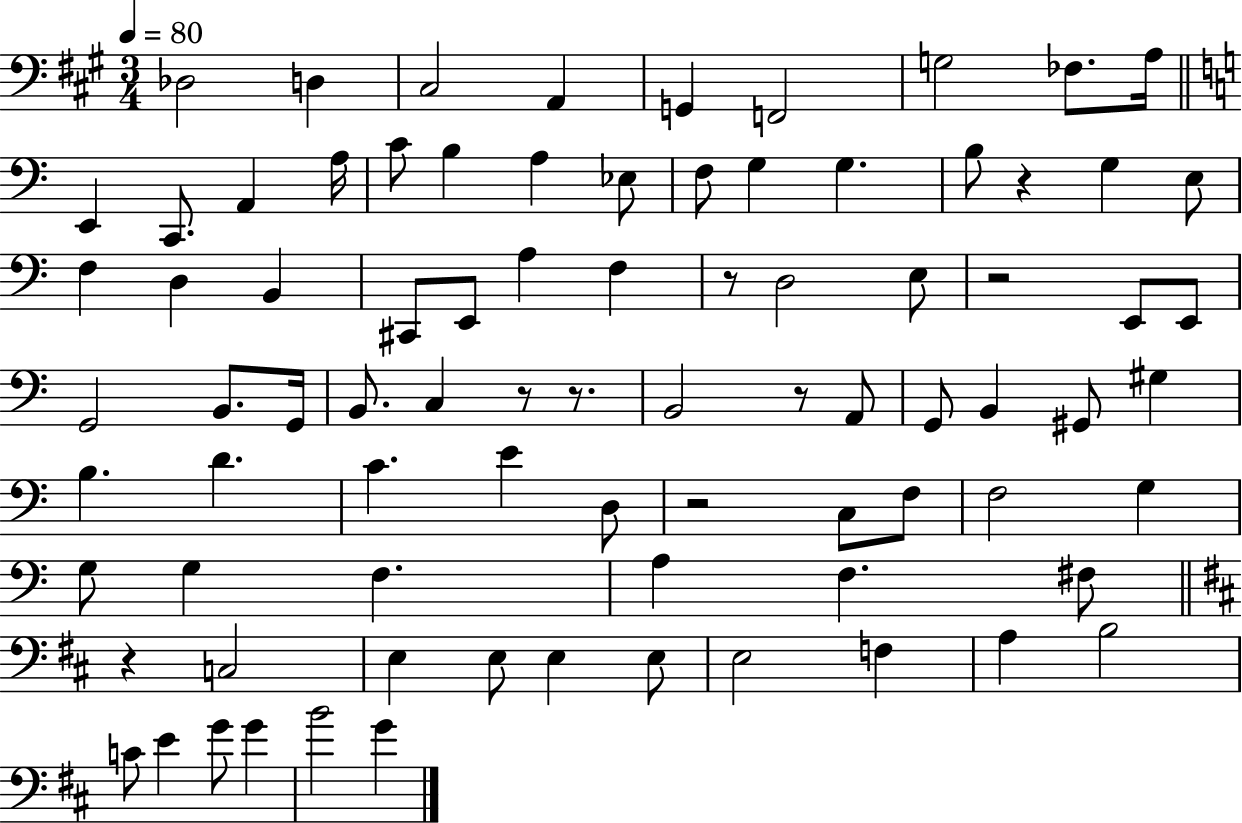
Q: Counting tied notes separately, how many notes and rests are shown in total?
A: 83